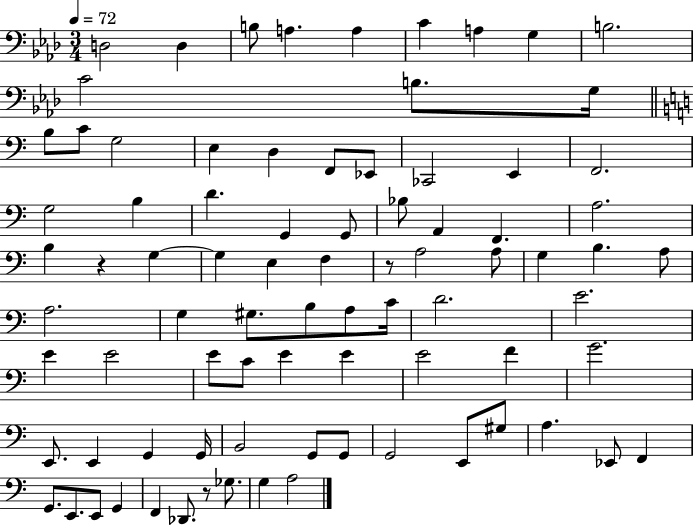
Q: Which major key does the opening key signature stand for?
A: Ab major